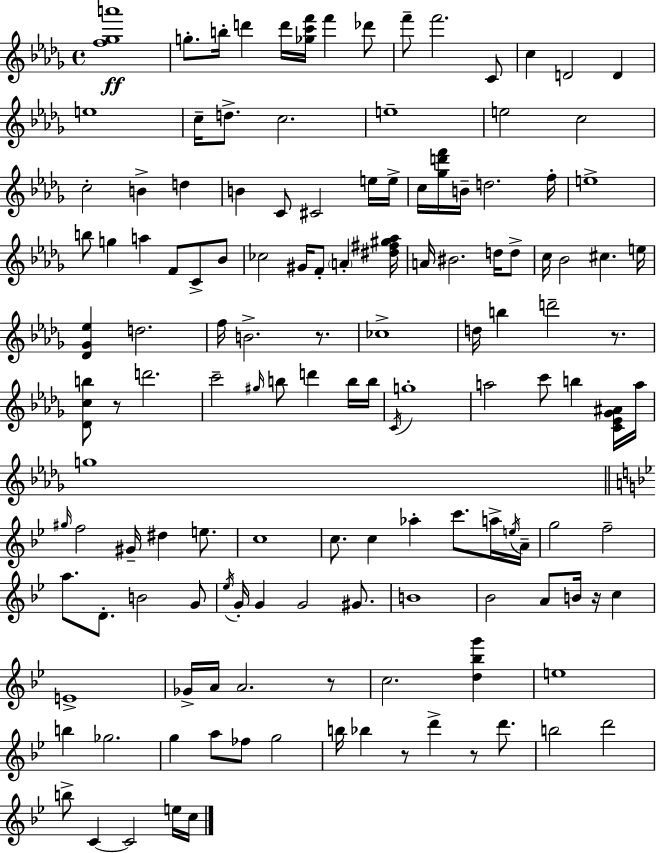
{
  \clef treble
  \time 4/4
  \defaultTimeSignature
  \key bes \minor
  <f'' ges'' a'''>1\ff | g''8.-. b''16-. d'''4 d'''16 <ges'' c''' f'''>16 f'''4 des'''8 | f'''8-- f'''2. c'8 | c''4 d'2 d'4 | \break e''1 | c''16-- d''8.-> c''2. | e''1-- | e''2 c''2 | \break c''2-. b'4-> d''4 | b'4 c'8 cis'2 e''16 e''16-> | c''16 <ges'' d''' f'''>16 b'16-- d''2. f''16-. | e''1-> | \break b''8 g''4 a''4 f'8 c'8-> bes'8 | ces''2 gis'16 f'8-. \parenthesize a'4-. <dis'' fis'' gis'' aes''>16 | a'16 bis'2. d''16 d''8-> | c''16 bes'2 cis''4. e''16 | \break <des' ges' ees''>4 d''2. | f''16 b'2.-> r8. | ces''1-> | d''16 b''4 d'''2-- r8. | \break <des' c'' b''>8 r8 d'''2. | c'''2-- \grace { gis''16 } b''8 d'''4 b''16 b''16 | \acciaccatura { c'16 } g''1-. | a''2 c'''8 b''4 <c' ees' ges' ais'>16 a''16 | \break g''1 | \bar "||" \break \key bes \major \grace { gis''16 } f''2 gis'16-- dis''4 e''8. | c''1 | c''8. c''4 aes''4-. c'''8. a''16-> \acciaccatura { e''16 } a'16-- | g''2 f''2-- | \break a''8. d'8.-. b'2 g'8 | \acciaccatura { ees''16 } g'16-. g'4 g'2 gis'8. | b'1 | bes'2 a'8 b'16 r16 c''4 | \break e'1-> | ges'16-> a'16 a'2. r8 | c''2. <d'' bes'' g'''>4 | e''1 | \break b''4 ges''2. | g''4 a''8 fes''8 g''2 | b''16 bes''4 r8 d'''4-> r8 d'''8. | b''2 d'''2 | \break b''8-> c'4~ c'2 e''16 c''16 | \bar "|."
}